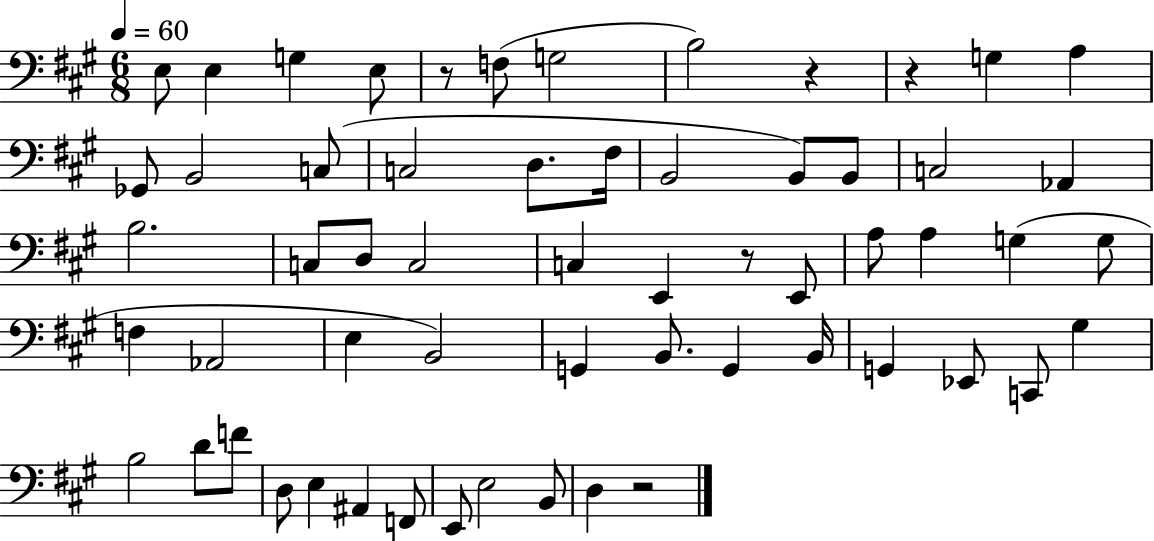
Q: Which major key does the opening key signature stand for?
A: A major